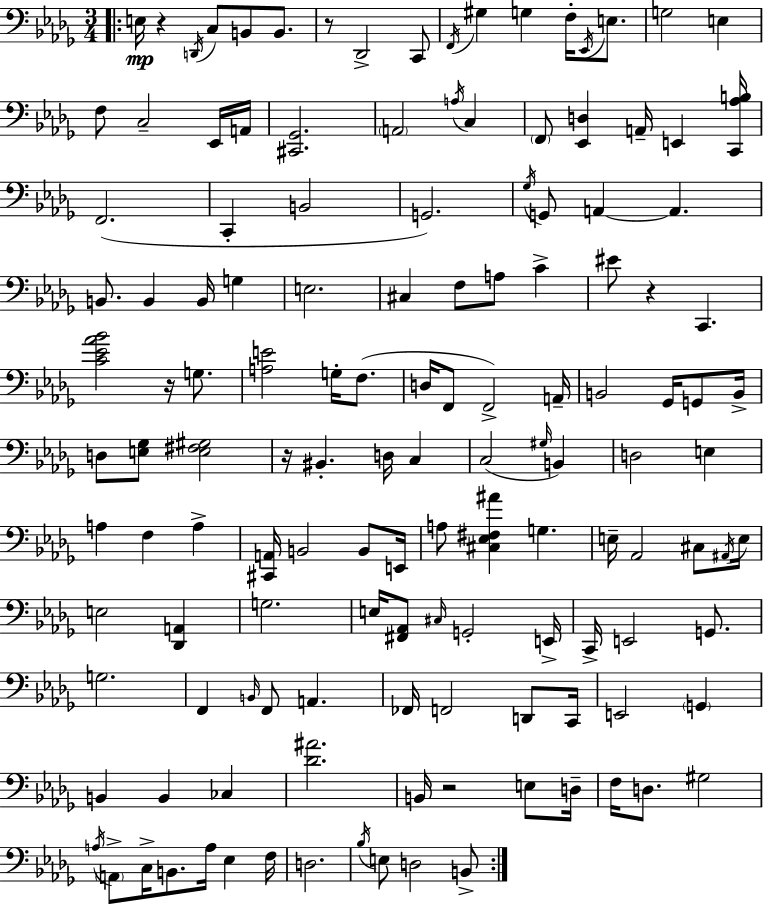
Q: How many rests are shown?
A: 6